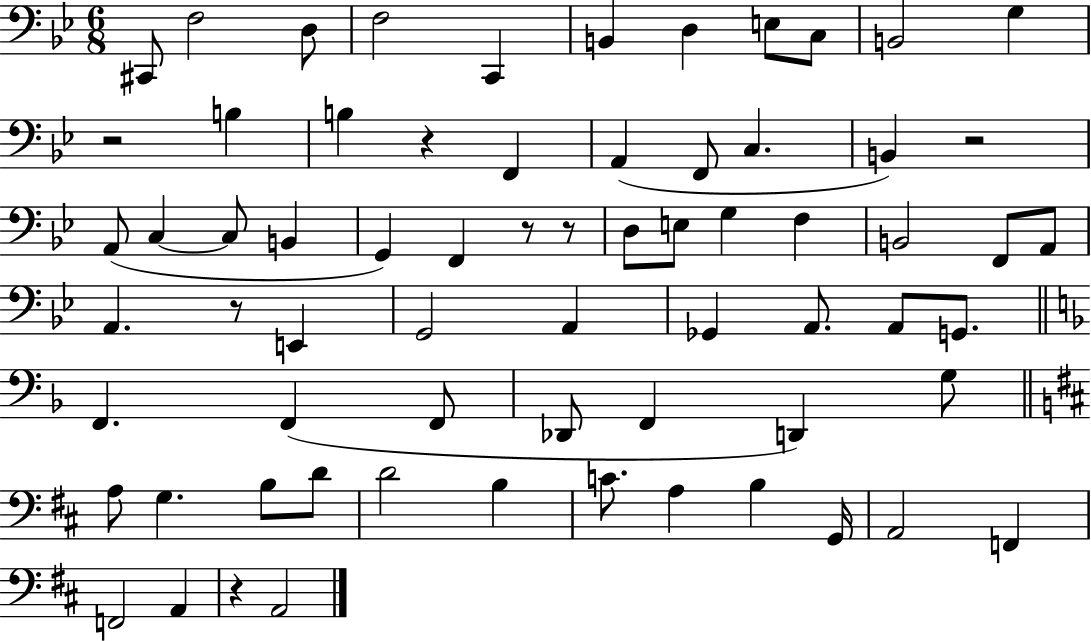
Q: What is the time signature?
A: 6/8